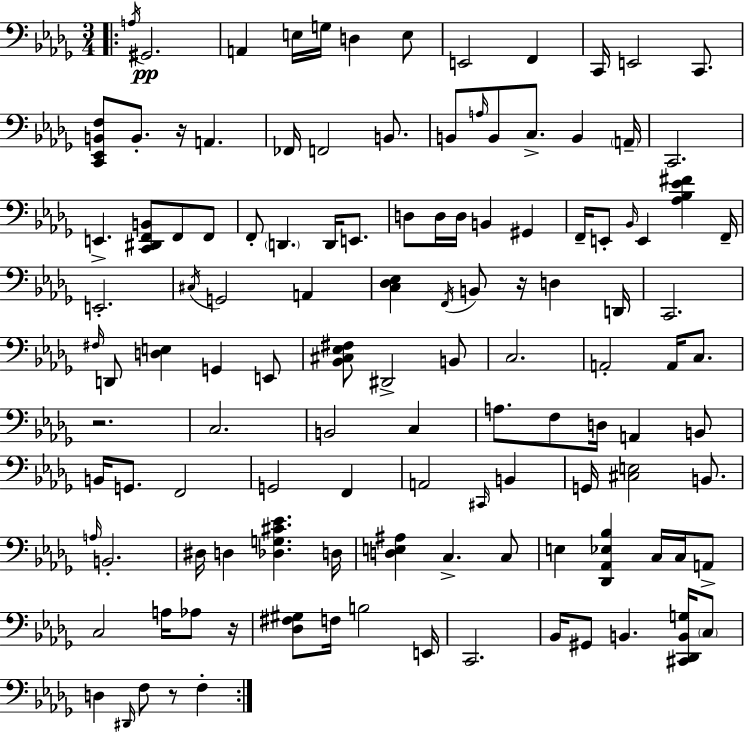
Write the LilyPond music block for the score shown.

{
  \clef bass
  \numericTimeSignature
  \time 3/4
  \key bes \minor
  \repeat volta 2 { \bar ".|:" \acciaccatura { a16 }\pp gis,2. | a,4 e16 g16 d4 e8 | e,2 f,4 | c,16 e,2 c,8. | \break <c, ees, b, f>8 b,8.-. r16 a,4. | fes,16 f,2 b,8. | b,8 \grace { a16 } b,8 c8.-> b,4 \parenthesize a,16-- | c,2. | \break e,4.-> <c, dis, f, b,>8 f,8 f,8 | f,8-. \parenthesize d,4. d,16 e,8. | d8 d16 d16 b,4 gis,4 | f,16-- e,8-. \grace { bes,16 } e,4 <aes bes ees' fis'>4 f,16-- | \break e,2.-. | \acciaccatura { cis16 } g,2 a,4 | <c des ees>4 \acciaccatura { f,16 } b,8 r16 d4 d,16 | c,2. | \break \grace { fis16 } d,8 <d e>4 g,4 e,8 | <bes, cis ees fis>8 dis,2-> b,8 | c2. | a,2-. a,16 c8. | \break r2. | c2. | b,2 c4 | a8. f8 d16 a,4 b,8 | \break b,16 g,8. f,2 | g,2 f,4 | a,2 \grace { cis,16 } b,4 | g,16 <cis e>2 b,8. | \break \grace { a16 } b,2.-. | dis16 d4 <des g cis' ees'>4. d16 | <d e ais>4 c4.-> c8 | e4 <des, aes, ees bes>4 c16 c16 a,8-> | \break c2 a16 aes8 r16 | <des fis gis>8 f16 b2 e,16 | c,2. | bes,16 gis,8 b,4. <cis, des, b, g>16 \parenthesize c8 | \break d4 \grace { dis,16 } f8 r8 f4-. | }
}